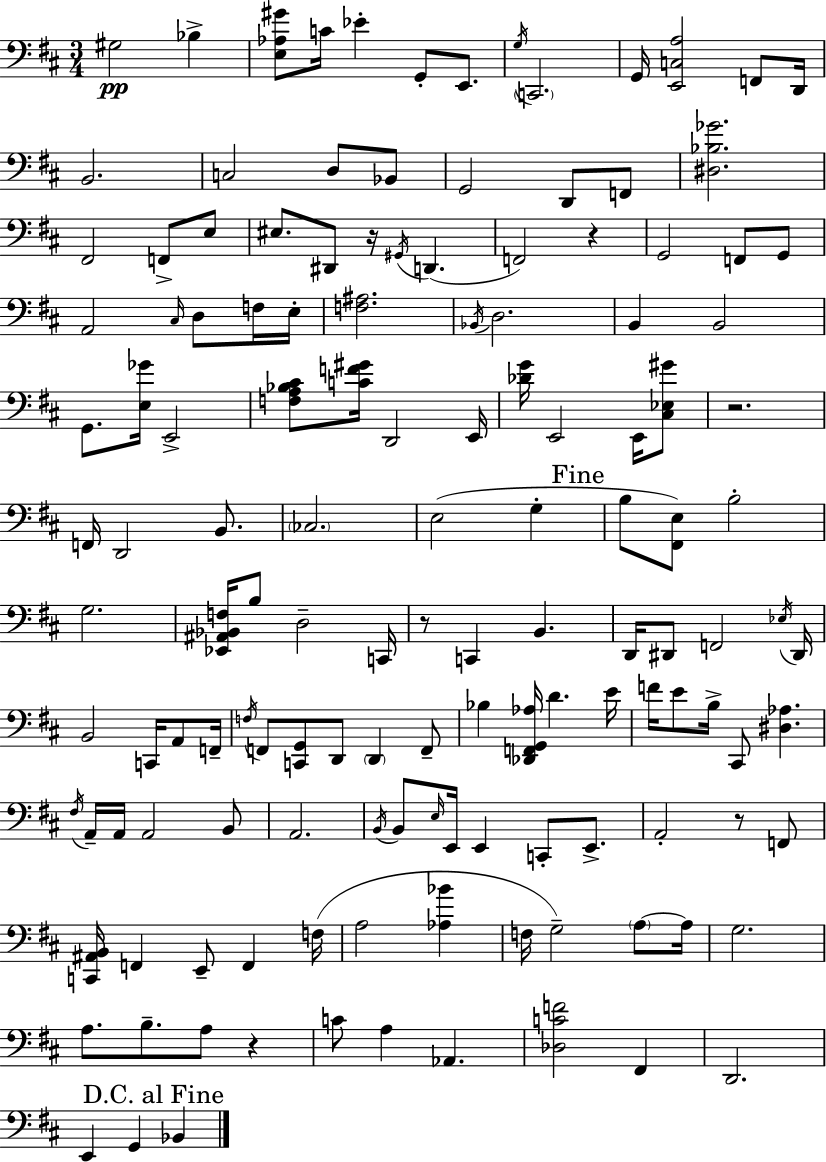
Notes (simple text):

G#3/h Bb3/q [E3,Ab3,G#4]/e C4/s Eb4/q G2/e E2/e. {G3/s} C2/h. G2/s [E2,C3,A3]/h F2/e D2/s B2/h. C3/h D3/e Bb2/e G2/h D2/e F2/e [D#3,Bb3,Gb4]/h. F#2/h F2/e E3/e E#3/e. D#2/e R/s {G#2/s} D2/q. F2/h R/q G2/h F2/e G2/e A2/h {C#3/s} D3/e F3/s E3/s [F3,A#3]/h. {Bb2/s} D3/h. B2/q B2/h G2/e. [E3,Gb4]/s E2/h [F3,A3,Bb3,C#4]/e [C4,F4,G#4]/s D2/h E2/s [Db4,G4]/s E2/h E2/s [C#3,Eb3,G#4]/e R/h. F2/s D2/h B2/e. Cb3/h. E3/h G3/q B3/e [F#2,E3]/e B3/h G3/h. [Eb2,A#2,Bb2,F3]/s B3/e D3/h C2/s R/e C2/q B2/q. D2/s D#2/e F2/h {Eb3/s} D#2/s B2/h C2/s A2/e F2/s {F3/s} F2/e [C2,G2]/e D2/e D2/q F2/e Bb3/q [Db2,F2,G2,Ab3]/s D4/q. E4/s F4/s E4/e B3/s C#2/e [D#3,Ab3]/q. {F#3/s} A2/s A2/s A2/h B2/e A2/h. {B2/s} B2/e {E3/s} E2/s E2/q C2/e E2/e. A2/h R/e F2/e [C2,A#2,B2]/s F2/q E2/e F2/q F3/s A3/h [Ab3,Bb4]/q F3/s G3/h A3/e A3/s G3/h. A3/e. B3/e. A3/e R/q C4/e A3/q Ab2/q. [Db3,C4,F4]/h F#2/q D2/h. E2/q G2/q Bb2/q